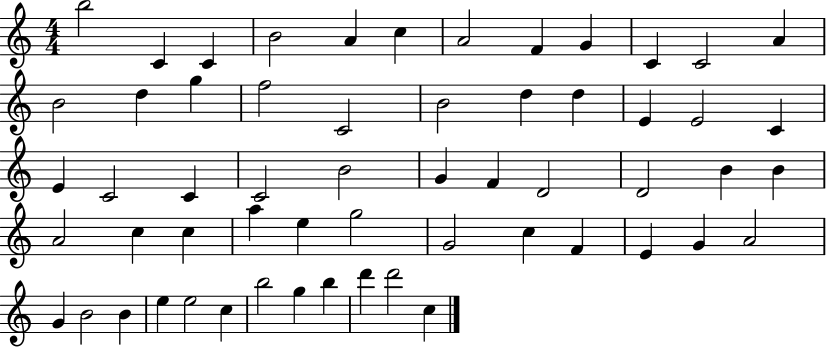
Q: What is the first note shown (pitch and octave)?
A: B5